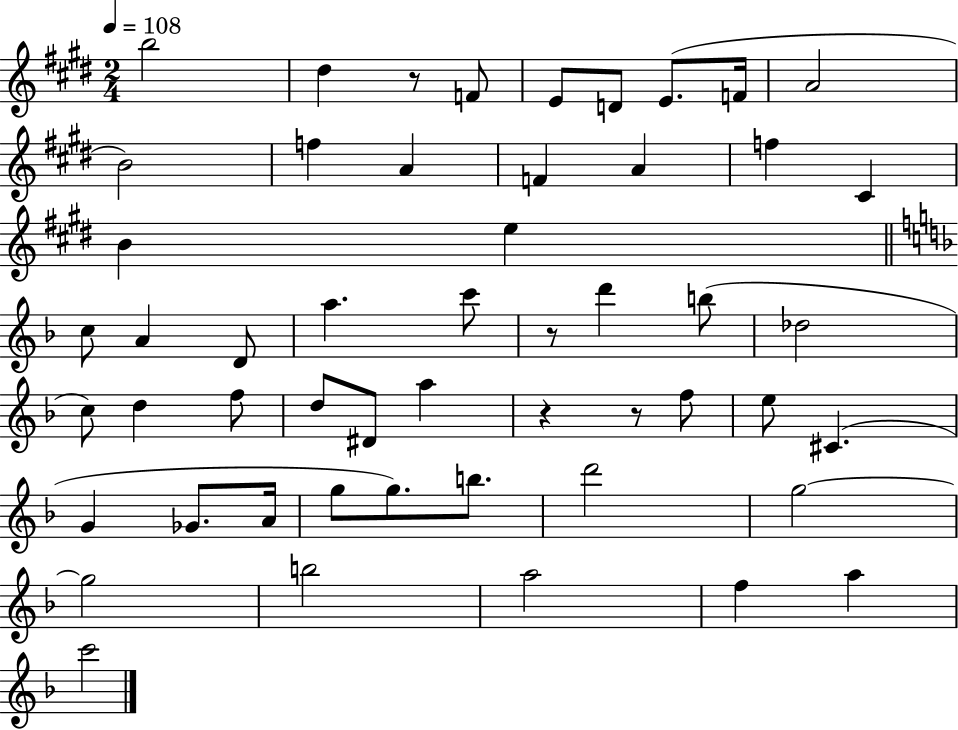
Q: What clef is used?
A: treble